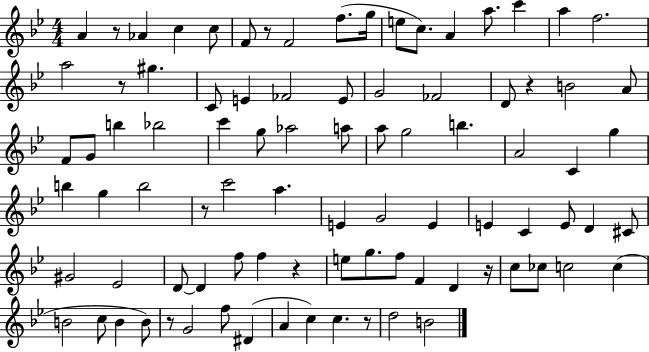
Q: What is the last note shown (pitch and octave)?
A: B4